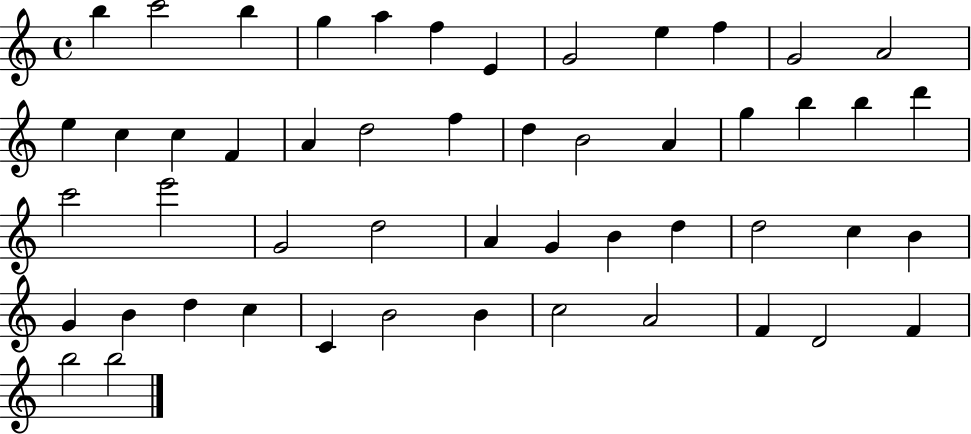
X:1
T:
M:C
L:1/8
K:C
b2 c'4 b2 | g2 a2 f2 E2 | G4 e2 f2 | G4 A4 |
e2 c2 c2 F2 | A2 d4 f2 | d2 B4 A2 | g2 b2 b2 d'2 |
c'4 e'4 | G4 d4 | A2 G2 B2 d2 | d4 c2 B2 |
G2 B2 d2 c2 | C2 B4 B2 | c4 A4 | F2 D4 F2 |
b4 b4 |]